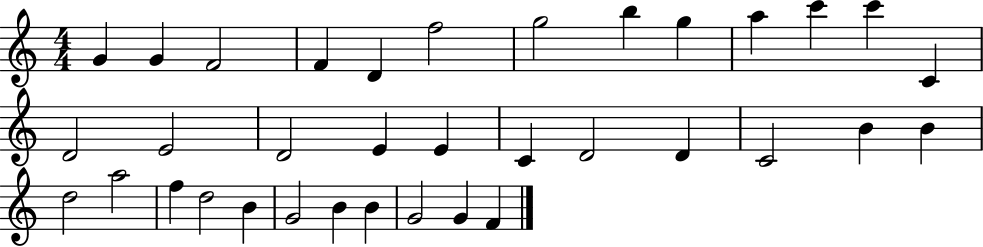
{
  \clef treble
  \numericTimeSignature
  \time 4/4
  \key c \major
  g'4 g'4 f'2 | f'4 d'4 f''2 | g''2 b''4 g''4 | a''4 c'''4 c'''4 c'4 | \break d'2 e'2 | d'2 e'4 e'4 | c'4 d'2 d'4 | c'2 b'4 b'4 | \break d''2 a''2 | f''4 d''2 b'4 | g'2 b'4 b'4 | g'2 g'4 f'4 | \break \bar "|."
}